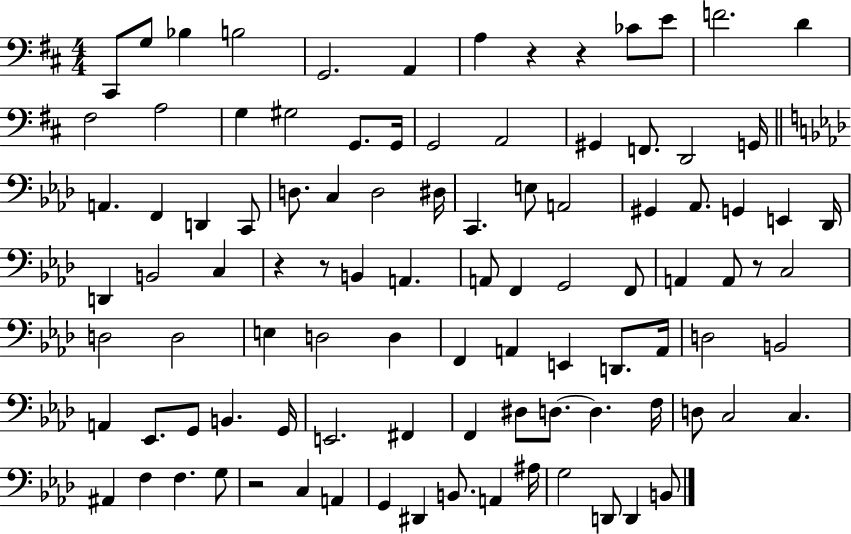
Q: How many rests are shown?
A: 6